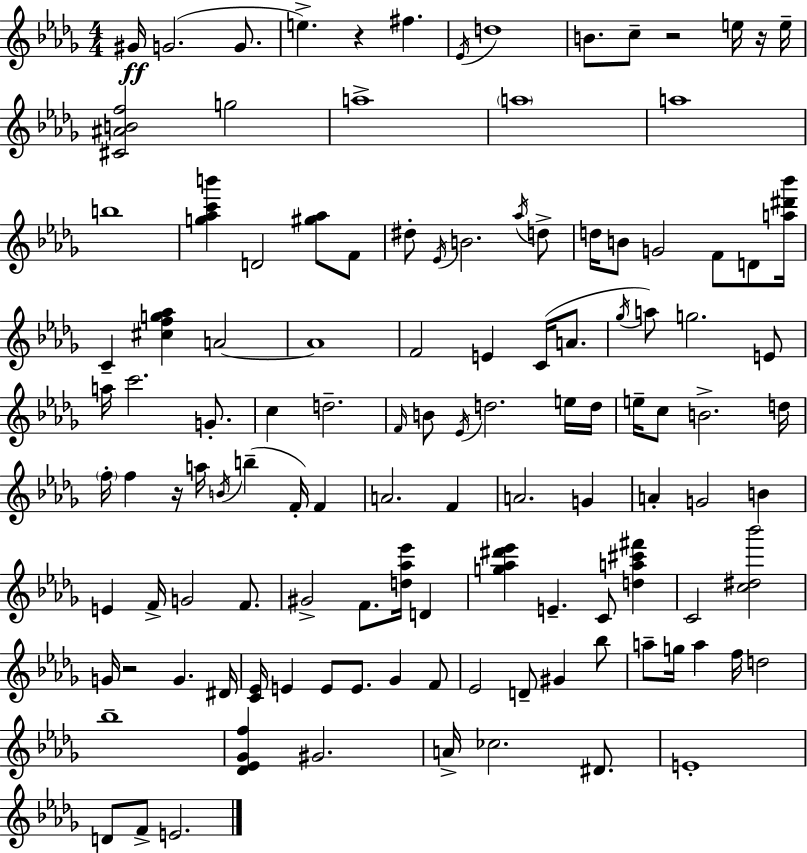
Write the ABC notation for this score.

X:1
T:
M:4/4
L:1/8
K:Bbm
!ff!^G/2 (=G6 =G3/2 | !accent!=e3) z2 ^f3 | {/E/2} =d8 | =B3/2 !tenuto!c z4 =e/2 z/2 !tenuto!=e/2 |
[^C^A=Bf]4 =g4 | !accent!=a8 | =a8 | =a8 |
=b8 | [=gac'=b']2 =D4 [^ga] F | .^d {/E/2} =B6 {/a/2} !accent!=d | =d/2 =B =G4 F =D [=a^d'_b']/2 |
!tenuto!C2 [^cf=ga]2 =A4- | =A8 | F4 =E2 (C/2 =A3/2 | {/g/2} =a) =g6 =E |
=a/2 c'6 .=G3/2 | c2 !tenuto!=d6 | {F/2} =B {/E/2} =d6 =e/2 =d/2 | !tenuto!=e/2 c !accent!=B6 =d/2 |
.f/2 f2 z/2 =a/2 {/=B/2} (!tenuto!=b2 .F/2) F2 | =A6 F2 | =A6 =G2 | .=A2 =G4 =B2 |
=E2 !accent!F/2 =G4 F3/2 | !accent!^G4 F3/2 [=dae']/2 =D2 | [=ga^d'e']2 !tenuto!=E3 C [=d=a^c'^f']2 | C4 [c^db']4 |
=G/2 z4 =G3 ^D/2 | [CE]/2 =E2 =E =E3/2 G2 F | E4 !tenuto!=D ^G2 b | !tenuto!=a =g/2 =a2 f/2 =d4 |
!tenuto!b8 | [DEGf]2 ^G6 | !accent!=A/2 _c6 ^D3/2 | .=E8 |
=D !accent!F =E6 |]